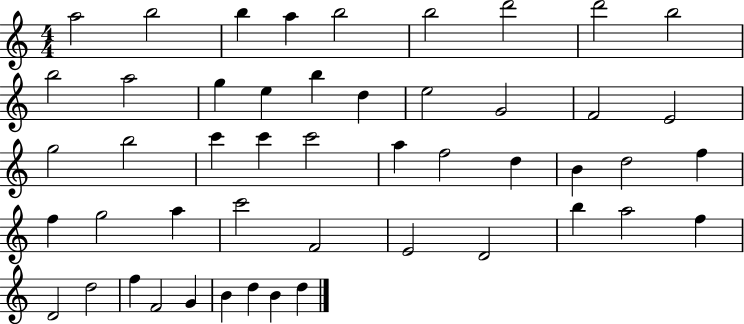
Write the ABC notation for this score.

X:1
T:
M:4/4
L:1/8
K:C
a4 b4 | b2 a2 b4 | b4 d'4 | d'4 b4 |
b4 a4 | g2 e2 b2 d2 | e4 G4 | F4 E4 |
g4 b4 | c'2 c'2 c'4 | a2 f4 d2 | B2 d4 f2 |
f2 g4 a2 | c'4 F4 | E4 D4 | b2 a4 f2 |
D4 d4 | f2 F4 G2 | B2 d2 B2 d2 |]